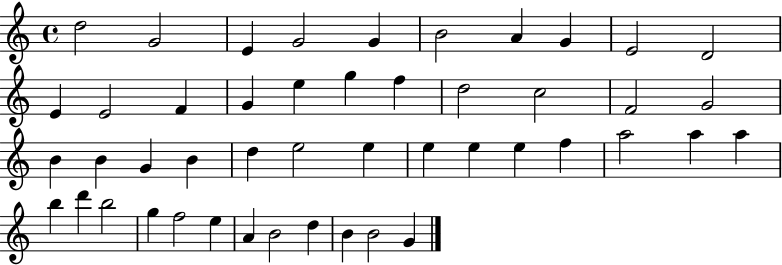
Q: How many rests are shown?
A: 0